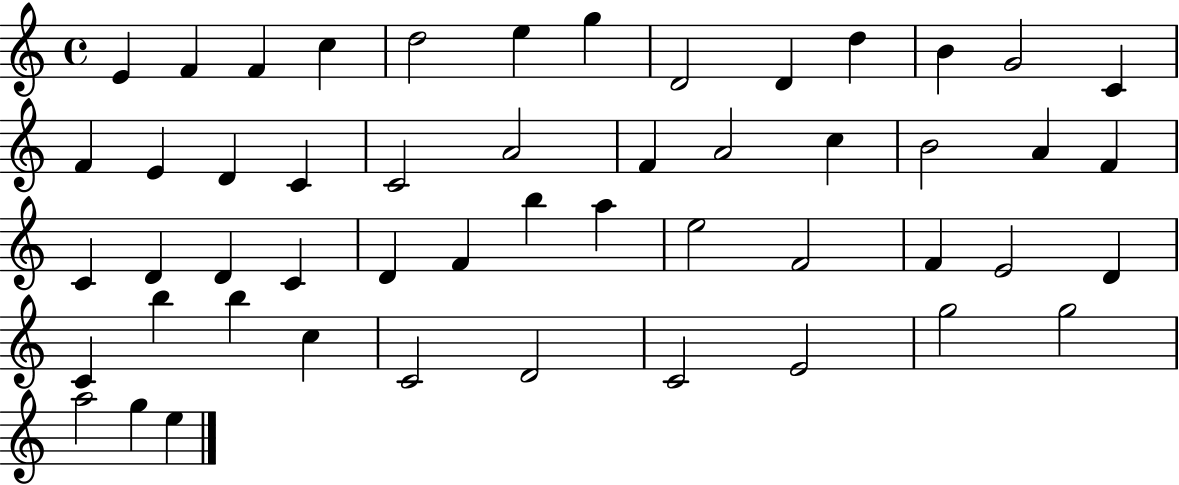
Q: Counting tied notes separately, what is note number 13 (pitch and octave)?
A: C4